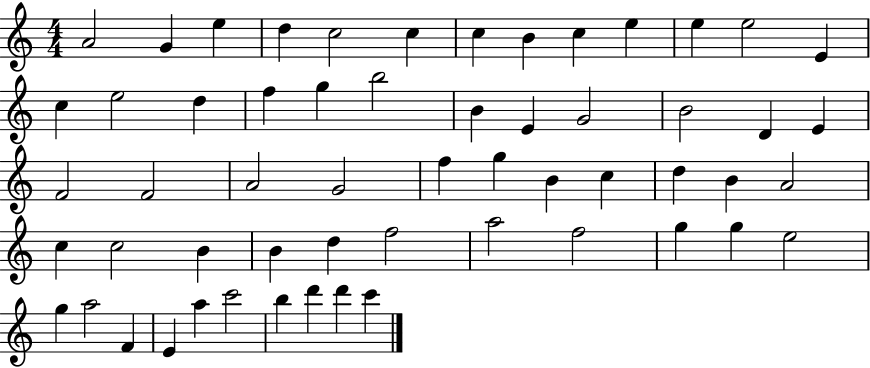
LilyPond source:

{
  \clef treble
  \numericTimeSignature
  \time 4/4
  \key c \major
  a'2 g'4 e''4 | d''4 c''2 c''4 | c''4 b'4 c''4 e''4 | e''4 e''2 e'4 | \break c''4 e''2 d''4 | f''4 g''4 b''2 | b'4 e'4 g'2 | b'2 d'4 e'4 | \break f'2 f'2 | a'2 g'2 | f''4 g''4 b'4 c''4 | d''4 b'4 a'2 | \break c''4 c''2 b'4 | b'4 d''4 f''2 | a''2 f''2 | g''4 g''4 e''2 | \break g''4 a''2 f'4 | e'4 a''4 c'''2 | b''4 d'''4 d'''4 c'''4 | \bar "|."
}